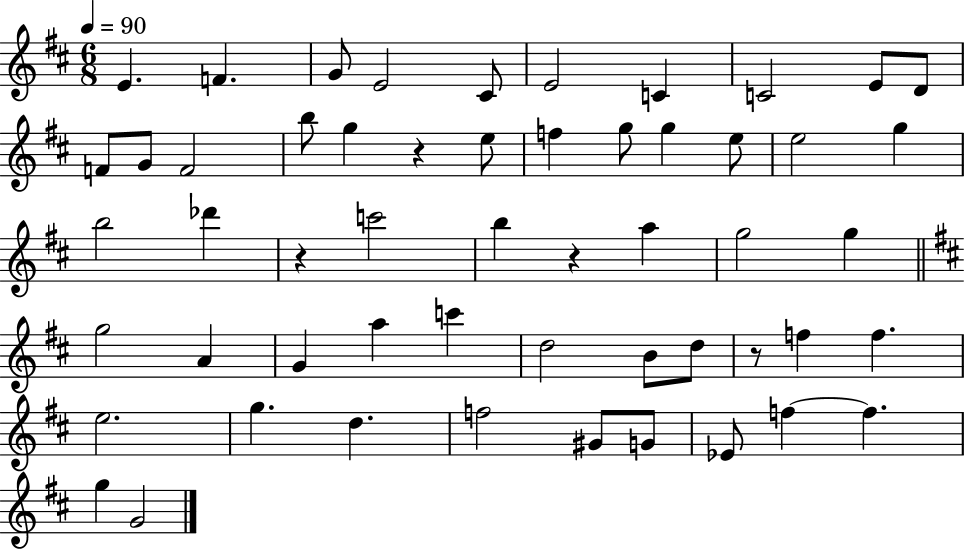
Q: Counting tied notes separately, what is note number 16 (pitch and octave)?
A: E5